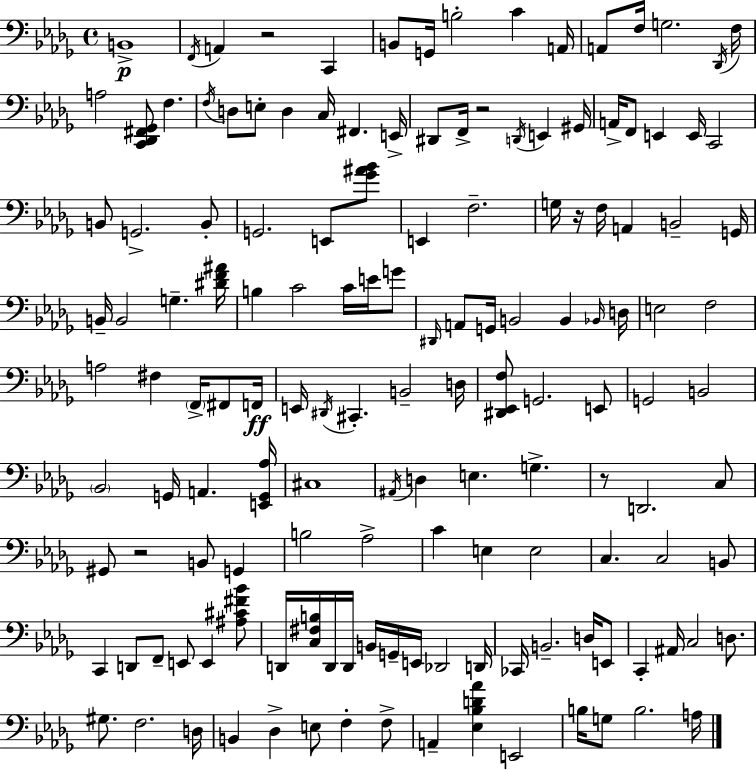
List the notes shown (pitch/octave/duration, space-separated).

B2/w {F2/s} A2/q R/h C2/q B2/e G2/s B3/h C4/q A2/s A2/e F3/s G3/h. {Db2/s} F3/s A3/h [C2,Db2,F#2,Gb2]/e F3/q. {F3/s} D3/e E3/e D3/q C3/s F#2/q. E2/s D#2/e F2/s R/h {D2/s} E2/q G#2/s A2/s F2/e E2/q E2/s C2/h B2/e G2/h. B2/e G2/h. E2/e [Gb4,A#4,Bb4]/e E2/q F3/h. G3/s R/s F3/s A2/q B2/h G2/s B2/s B2/h G3/q. [D#4,F4,A#4]/s B3/q C4/h C4/s E4/s G4/e {D#2/s} A2/e G2/s B2/h B2/q {Bb2/s} D3/s E3/h F3/h A3/h F#3/q F2/s F#2/e F2/s E2/s {D#2/s} C#2/q. B2/h D3/s [D#2,Eb2,F3]/e G2/h. E2/e G2/h B2/h Bb2/h G2/s A2/q. [E2,G2,Ab3]/s C#3/w {A#2/s} D3/q E3/q. G3/q. R/e D2/h. C3/e G#2/e R/h B2/e G2/q B3/h Ab3/h C4/q E3/q E3/h C3/q. C3/h B2/e C2/q D2/e F2/e E2/e E2/q [A#3,C#4,F#4,Bb4]/e D2/s [C3,F#3,B3]/s D2/s D2/s B2/s G2/s E2/s Db2/h D2/s Cb2/s B2/h. D3/s E2/e C2/q A#2/s C3/h D3/e. G#3/e. F3/h. D3/s B2/q Db3/q E3/e F3/q F3/e A2/q [Eb3,Bb3,D4,Ab4]/q E2/h B3/s G3/e B3/h. A3/s